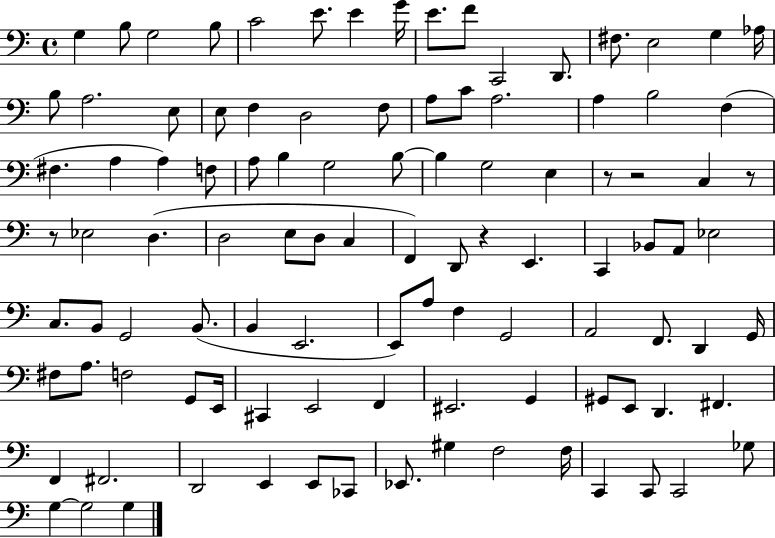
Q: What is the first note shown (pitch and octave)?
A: G3